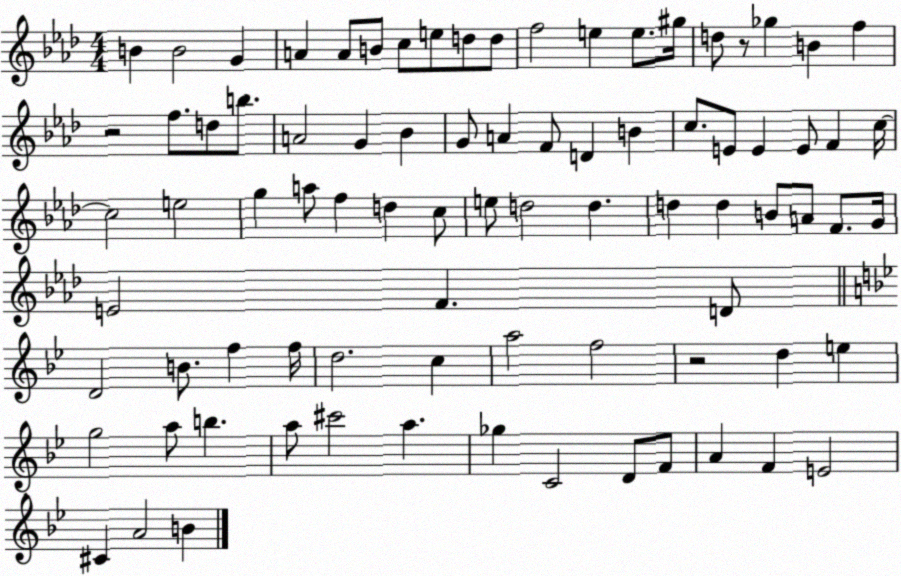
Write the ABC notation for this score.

X:1
T:
M:4/4
L:1/8
K:Ab
=B2 =B4 G2 | =A2 =A =B c =e =d =d | f4 =e2 =e3/2 ^g/2 | =d z _g2 =B2 f2 |
z4 f3/2 =d =b3/2 | =A4 G2 B2 | G =A2 F =D2 =B2 | c3/2 =E =E2 =E F2 c/2- |
c4 =e4 | g2 =a f2 =d2 c | =e =d4 =d3 | =d2 =d2 =B =A F3/2 G/2 |
=E4 F3 =D ||
K:Bb
D4 =B3/2 f2 f/2 | d6 c2 | a4 f4 | z4 d2 =e2 |
g4 a =b3 | a ^c'4 a3 | _g2 C4 D F | A2 F2 =E4 |
^C2 A4 =B2 |]